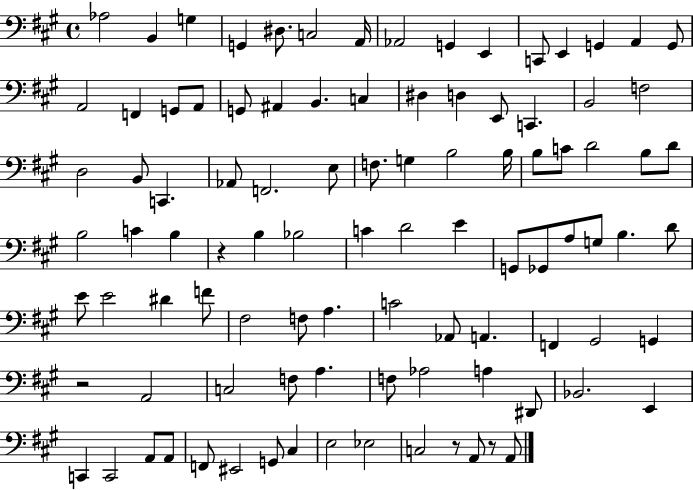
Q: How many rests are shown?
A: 4